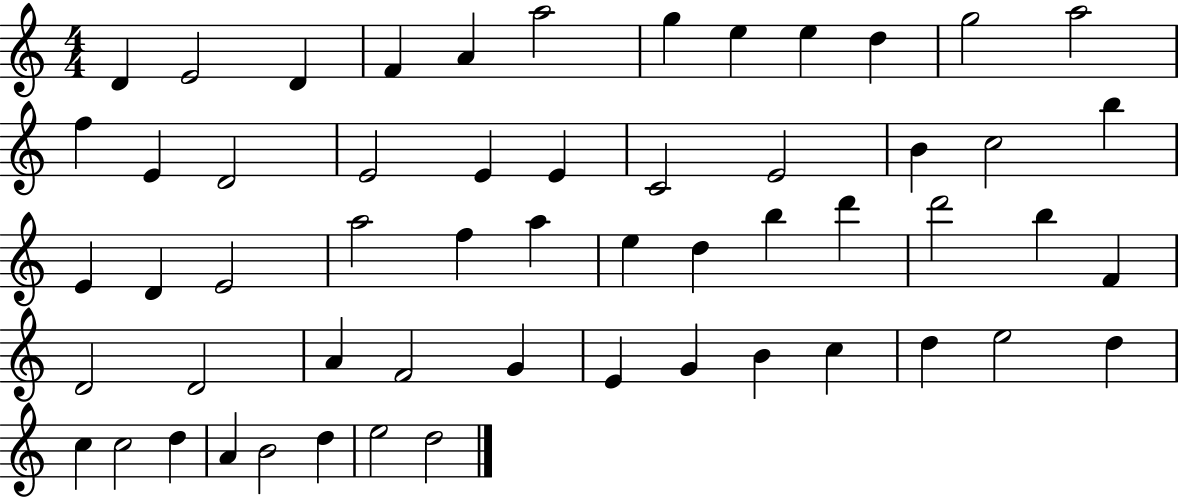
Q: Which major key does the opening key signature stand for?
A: C major